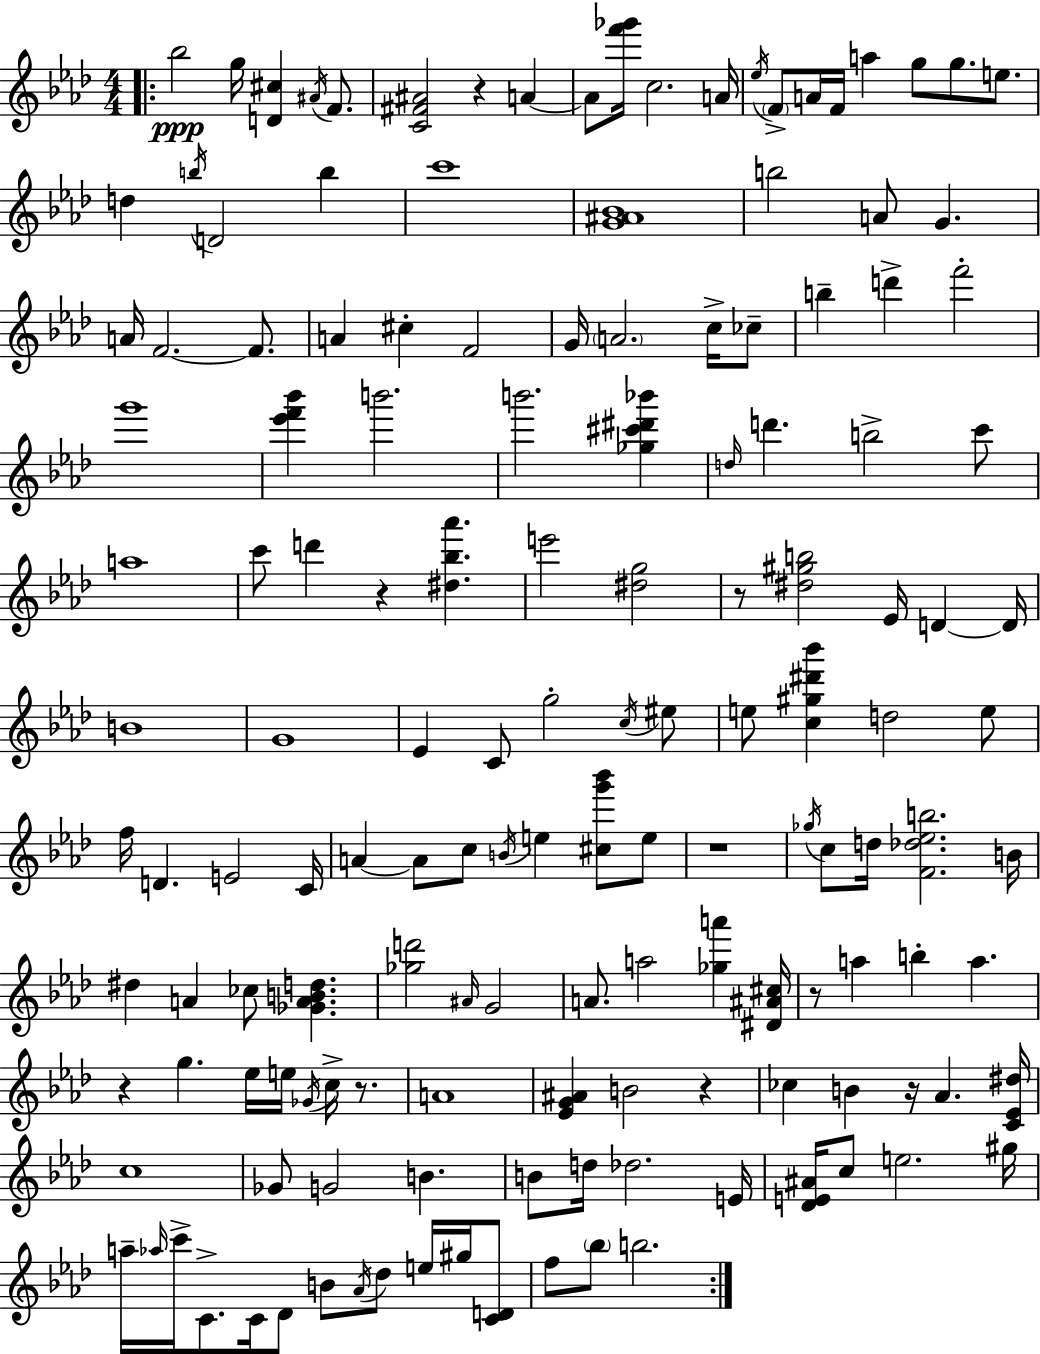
X:1
T:
M:4/4
L:1/8
K:Ab
|: !ppp!b4 g/2 [=D^c]2 {/^A/2} F3/2 | [C^F^A]4 z2 =A2- | =A [f'_g']/2 c6 =A/2 | {/e/2} !accent!F =A/2 F/2 =a2 g g3/2 =e3/2 |
=d2 {/=b/2} =D4 =b2 | c'8 | [G^AB]8 | =b4 =A G3 |
=A/2 F6- F3/2 | =A2 .^c2 F4 | G/2 =A6 !accent!c/2 !tenuto!_c | !tenuto!=b2 !accent!=d'2 .f'4 |
g'8 | [e'f'b']2 =b'6 | =b'6 [_g^c'^d'_b']2 | {=d/2} =d'3 !accent!=b4 c' |
=a8 | c' =d'2 z2 [^dba']3 | =e'4 [^dg]4 | z [^d^g=b]4 E/2 =D2- =D/2 |
=B8 | G8 | E2 C .g4 {/c/2} ^e | =e [c^g^d'b']2 =d4 =e |
f/2 =D3 =E4 C/2 | =A2- =A c {/=B/2} =e2 [^cg'_b'] =e | z8 | {/_g/2} c =d/2 [F_de=b]6 =B/2 |
^d2 =A2 _c [_G=A=B=d]3 | [_g=d']4 {^A/2} =G4 | =A3/2 =a4 [_g=a']2 [^D^A^c]/2 | z =a2 .=b2 =a3 |
z2 g3 e/2 =e/2 {/_G/2} !accent!c/2 z3/2 | =A8 | [EG^A]2 =B4 z2 | _c2 =B2 z/2 A3 [=CE^d]/2 |
c8 | _G =G4 =B3 | =B =d/2 _d6 =E/2 | [D=E^A]/2 c =e6 ^g/2 |
!tenuto!=a/2 {_a/2} !accent!c'/2 !accent!C3/2 C/2 D =B {/_A/2} d =e/2 ^g/2 [C=D] | f b =b6 :|